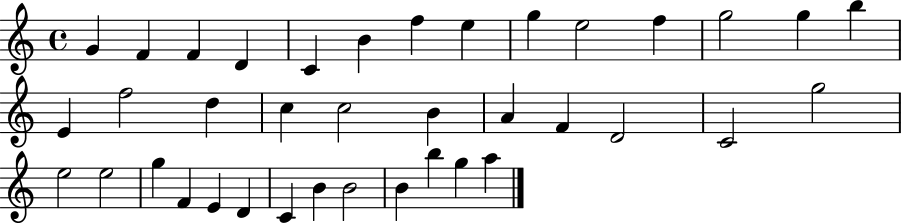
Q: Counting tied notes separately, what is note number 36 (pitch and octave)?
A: B5